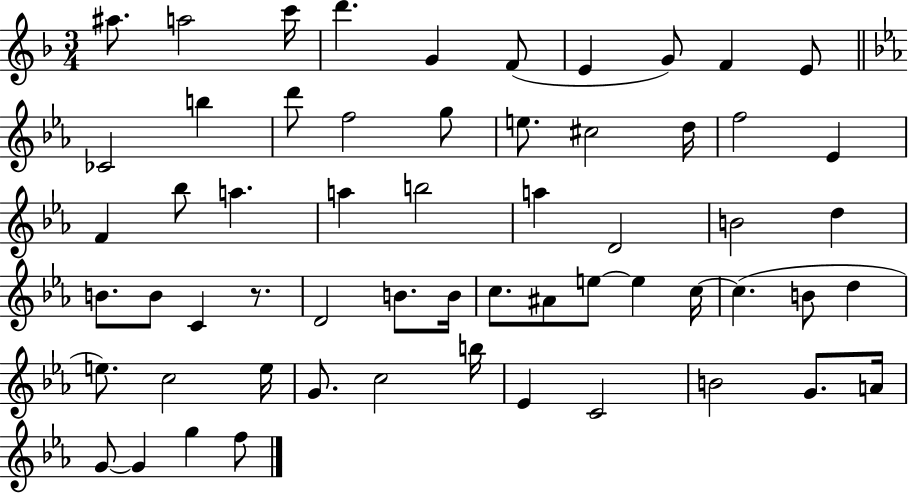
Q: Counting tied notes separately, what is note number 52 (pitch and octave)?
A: B4